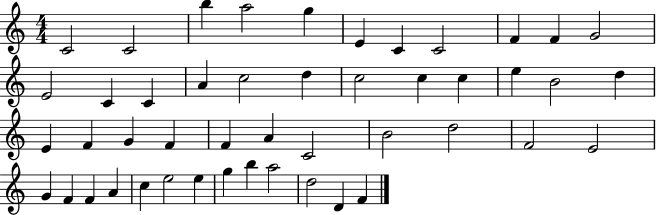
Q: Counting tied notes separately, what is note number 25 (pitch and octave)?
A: F4